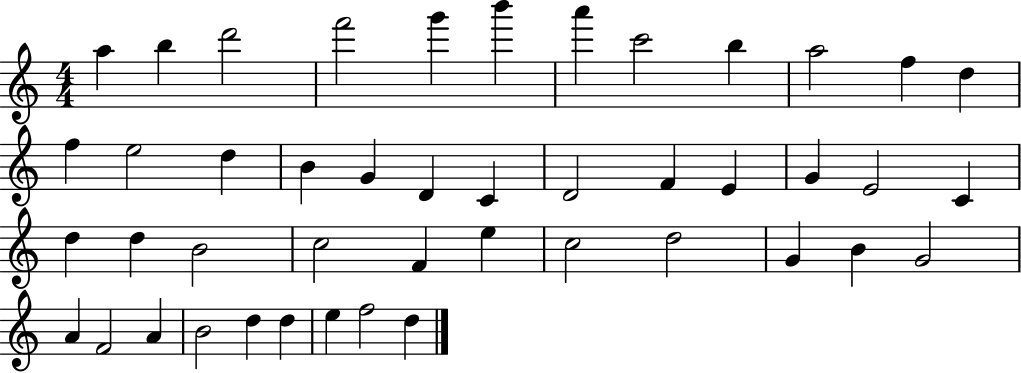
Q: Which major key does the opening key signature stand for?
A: C major